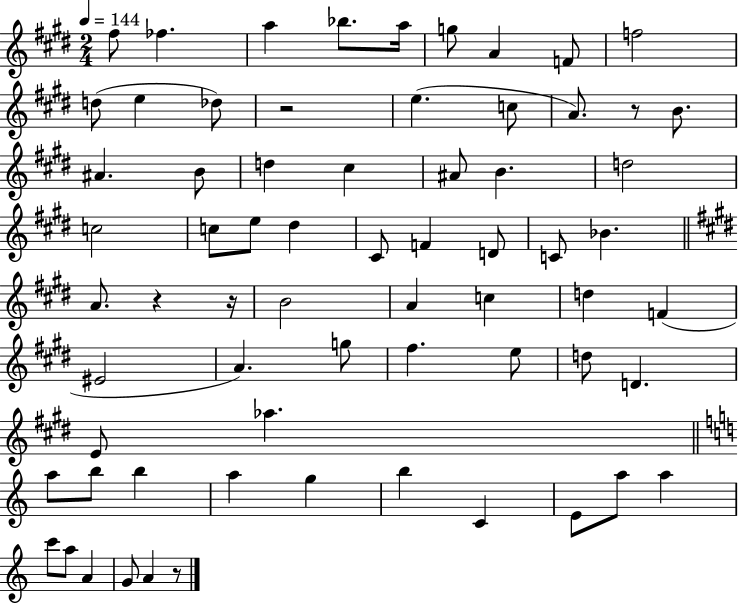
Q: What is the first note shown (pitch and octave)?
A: F#5